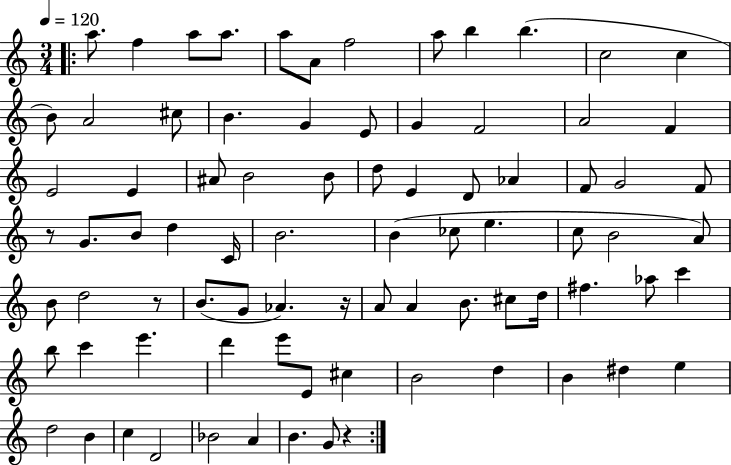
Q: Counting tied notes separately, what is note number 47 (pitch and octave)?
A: D5